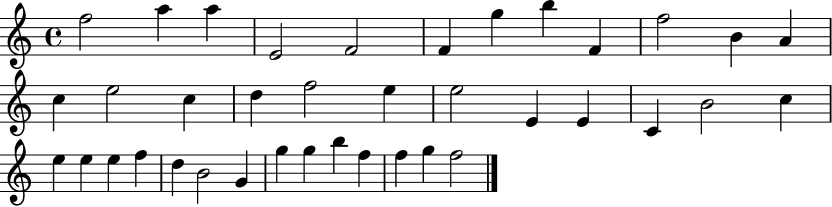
{
  \clef treble
  \time 4/4
  \defaultTimeSignature
  \key c \major
  f''2 a''4 a''4 | e'2 f'2 | f'4 g''4 b''4 f'4 | f''2 b'4 a'4 | \break c''4 e''2 c''4 | d''4 f''2 e''4 | e''2 e'4 e'4 | c'4 b'2 c''4 | \break e''4 e''4 e''4 f''4 | d''4 b'2 g'4 | g''4 g''4 b''4 f''4 | f''4 g''4 f''2 | \break \bar "|."
}